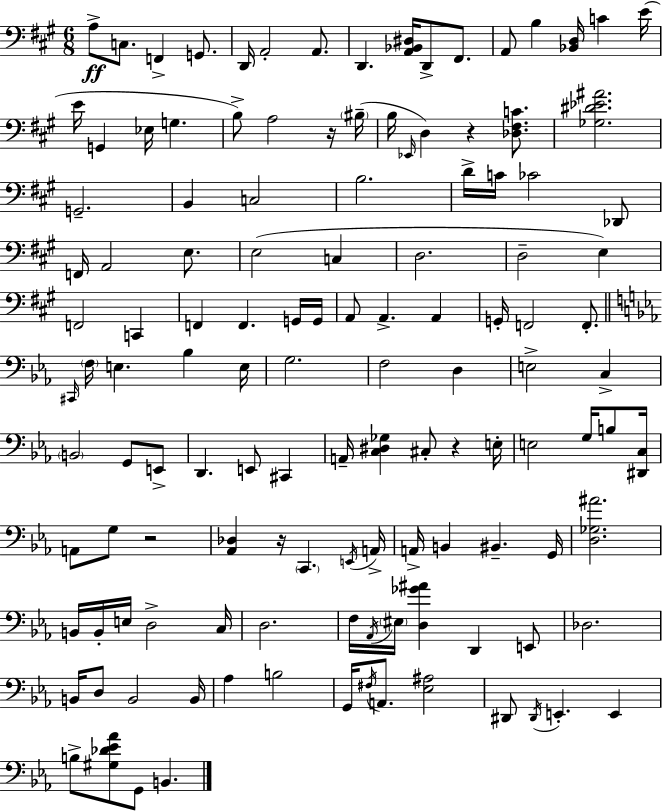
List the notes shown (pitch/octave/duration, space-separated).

A3/e C3/e. F2/q G2/e. D2/s A2/h A2/e. D2/q. [A2,Bb2,D#3]/s D2/e F#2/e. A2/e B3/q [Bb2,D3]/s C4/q E4/s E4/s G2/q Eb3/s G3/q. B3/e A3/h R/s B#3/s B3/s {Eb2/s} D3/q R/q [Db3,F#3,C4]/e. [Gb3,D#4,Eb4,A#4]/h. G2/h. B2/q C3/h B3/h. D4/s C4/s Cb4/h Db2/e F2/s A2/h E3/e. E3/h C3/q D3/h. D3/h E3/q F2/h C2/q F2/q F2/q. G2/s G2/s A2/e A2/q. A2/q G2/s F2/h F2/e. {C#2/s} F3/s E3/q. Bb3/q E3/s G3/h. F3/h D3/q E3/h C3/q B2/h G2/e E2/e D2/q. E2/e C#2/q A2/s [C3,D#3,Gb3]/q C#3/e R/q E3/s E3/h G3/s B3/e [D#2,C3]/s A2/e G3/e R/h [Ab2,Db3]/q R/s C2/q. {E2/s} A2/s A2/s B2/q B#2/q. G2/s [D3,Gb3,A#4]/h. B2/s B2/s E3/s D3/h C3/s D3/h. F3/s {Ab2/s} E#3/s [D3,Gb4,A#4]/q D2/q E2/e Db3/h. B2/s D3/e B2/h B2/s Ab3/q B3/h G2/s {F#3/s} A2/e. [Eb3,A#3]/h D#2/e {D#2/s} E2/q. E2/q B3/e [G#3,Db4,Eb4,Ab4]/e G2/e B2/q.